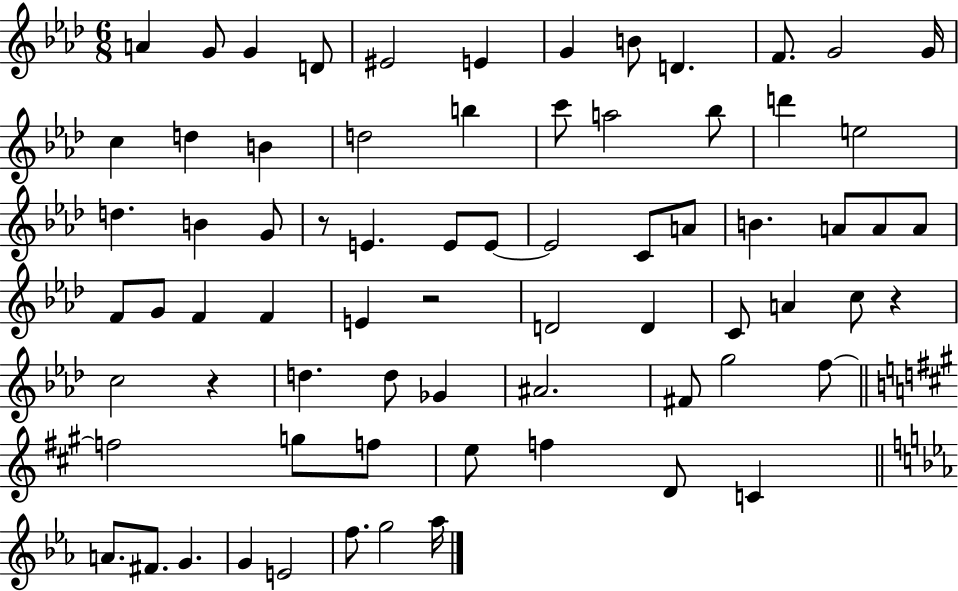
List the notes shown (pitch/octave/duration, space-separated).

A4/q G4/e G4/q D4/e E#4/h E4/q G4/q B4/e D4/q. F4/e. G4/h G4/s C5/q D5/q B4/q D5/h B5/q C6/e A5/h Bb5/e D6/q E5/h D5/q. B4/q G4/e R/e E4/q. E4/e E4/e E4/h C4/e A4/e B4/q. A4/e A4/e A4/e F4/e G4/e F4/q F4/q E4/q R/h D4/h D4/q C4/e A4/q C5/e R/q C5/h R/q D5/q. D5/e Gb4/q A#4/h. F#4/e G5/h F5/e F5/h G5/e F5/e E5/e F5/q D4/e C4/q A4/e. F#4/e. G4/q. G4/q E4/h F5/e. G5/h Ab5/s